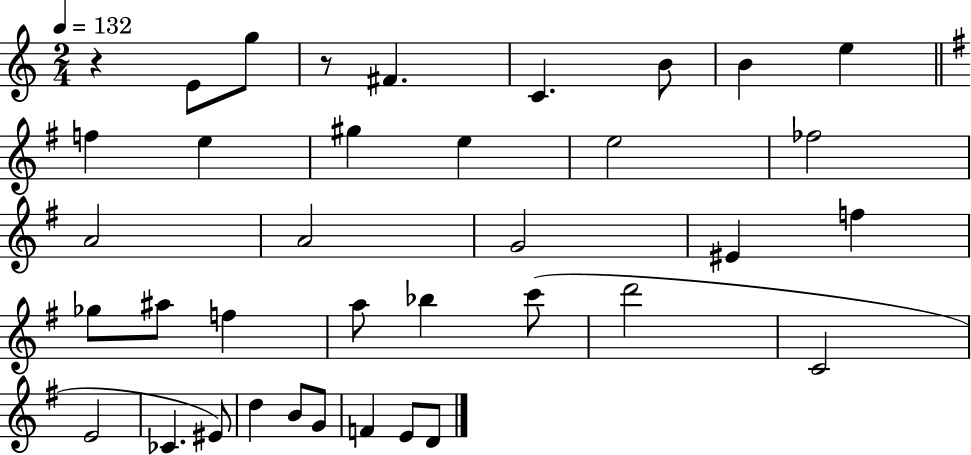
X:1
T:
M:2/4
L:1/8
Q:1/4=132
K:C
z2 E g | z ^F3 | C3 B | B2 e2 ||
K:G
=f2 e2 | ^g2 e2 | e4 | _f4 |
A4 | A4 | G4 | ^E2 =f2 |
_g ^a =f2 | a _b2 (c' | d'4 | C4 |
E4 | _C3 ^E) | d2 B G | =F2 E D |]